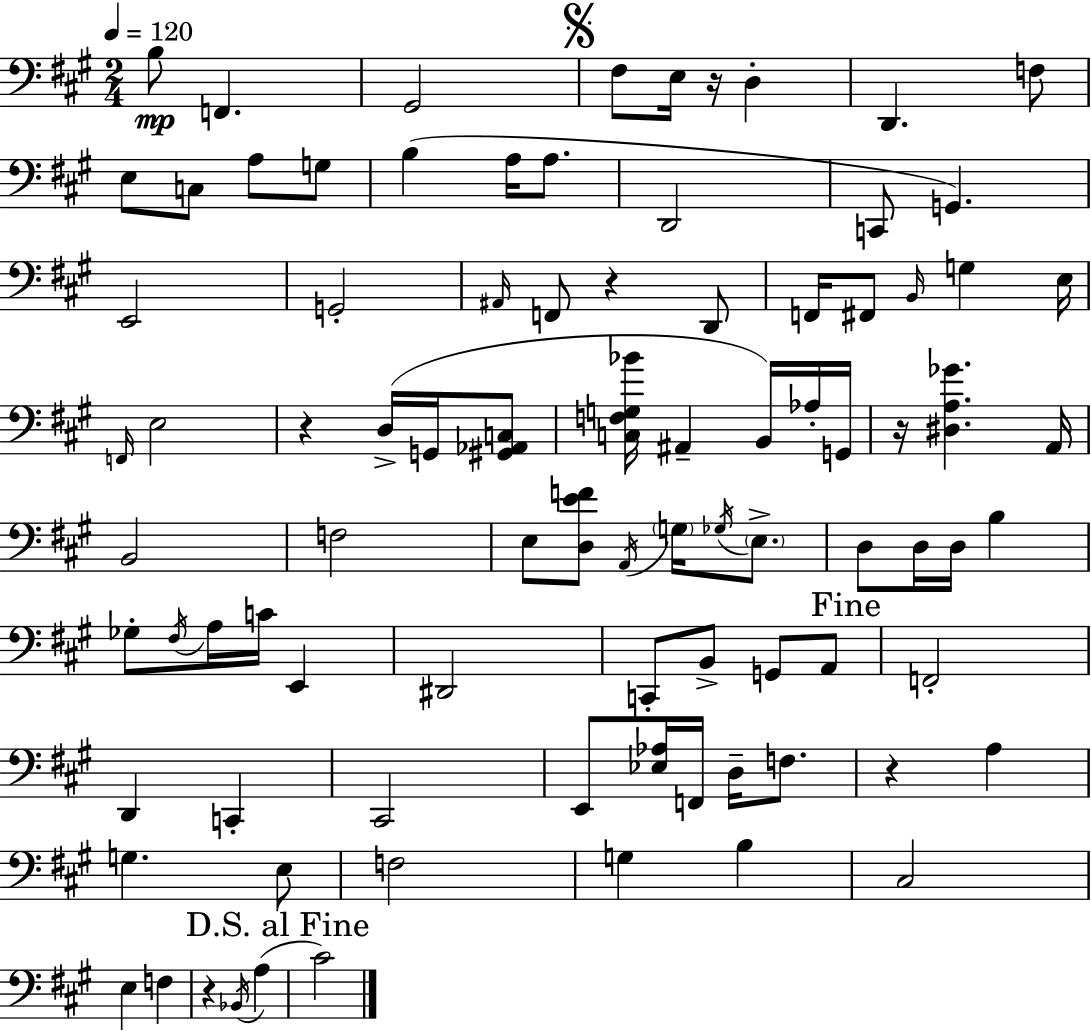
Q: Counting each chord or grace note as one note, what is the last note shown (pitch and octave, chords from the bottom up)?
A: C#4